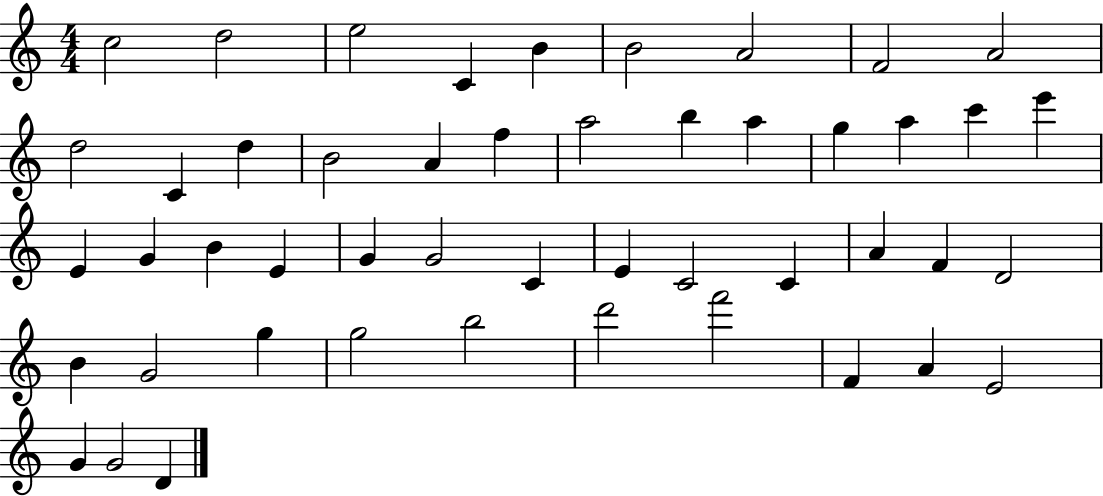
X:1
T:
M:4/4
L:1/8
K:C
c4 d4 | e4 C2 B2 | B4 A4 | F4 A4 |
d4 C2 d2 | B4 A2 f2 | a4 b2 a2 | g2 a2 c'2 e'2 |
E2 G2 B2 E2 | G2 G4 C2 | E2 C4 C2 | A2 F2 D4 |
B2 G4 g2 | g4 b4 | d'4 f'4 | F2 A2 E4 |
G2 G4 D2 |]